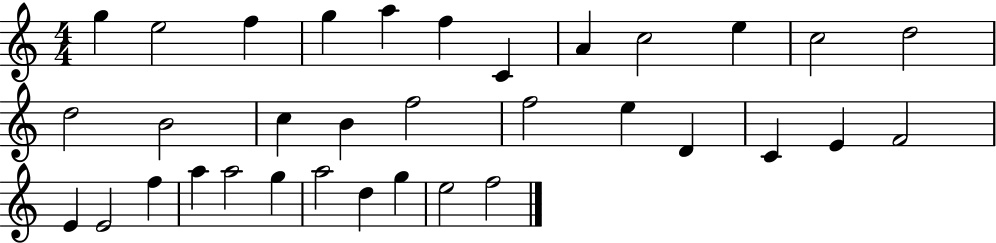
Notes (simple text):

G5/q E5/h F5/q G5/q A5/q F5/q C4/q A4/q C5/h E5/q C5/h D5/h D5/h B4/h C5/q B4/q F5/h F5/h E5/q D4/q C4/q E4/q F4/h E4/q E4/h F5/q A5/q A5/h G5/q A5/h D5/q G5/q E5/h F5/h